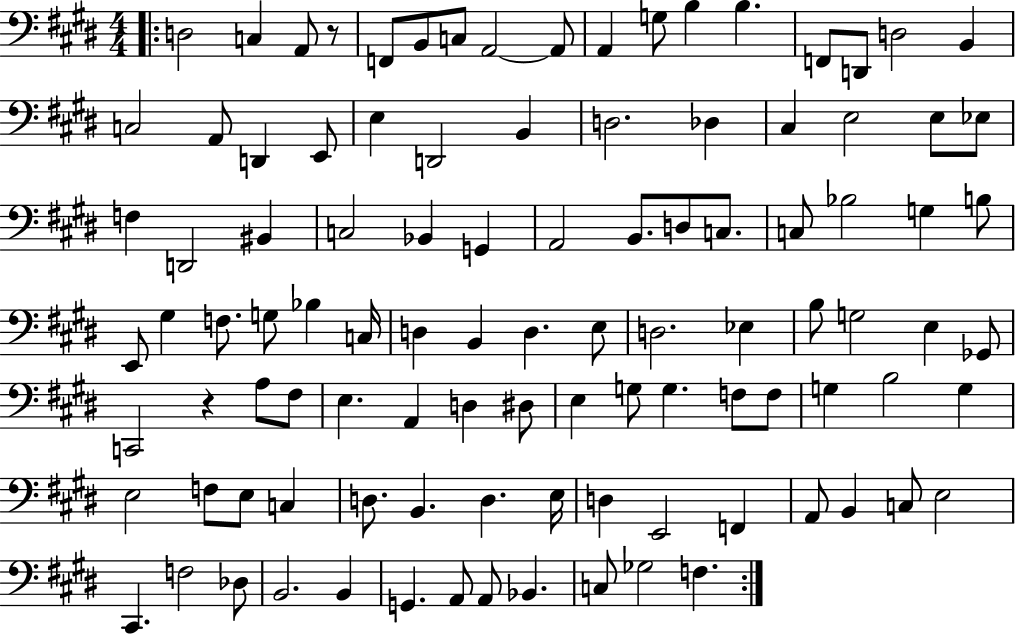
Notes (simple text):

D3/h C3/q A2/e R/e F2/e B2/e C3/e A2/h A2/e A2/q G3/e B3/q B3/q. F2/e D2/e D3/h B2/q C3/h A2/e D2/q E2/e E3/q D2/h B2/q D3/h. Db3/q C#3/q E3/h E3/e Eb3/e F3/q D2/h B#2/q C3/h Bb2/q G2/q A2/h B2/e. D3/e C3/e. C3/e Bb3/h G3/q B3/e E2/e G#3/q F3/e. G3/e Bb3/q C3/s D3/q B2/q D3/q. E3/e D3/h. Eb3/q B3/e G3/h E3/q Gb2/e C2/h R/q A3/e F#3/e E3/q. A2/q D3/q D#3/e E3/q G3/e G3/q. F3/e F3/e G3/q B3/h G3/q E3/h F3/e E3/e C3/q D3/e. B2/q. D3/q. E3/s D3/q E2/h F2/q A2/e B2/q C3/e E3/h C#2/q. F3/h Db3/e B2/h. B2/q G2/q. A2/e A2/e Bb2/q. C3/e Gb3/h F3/q.